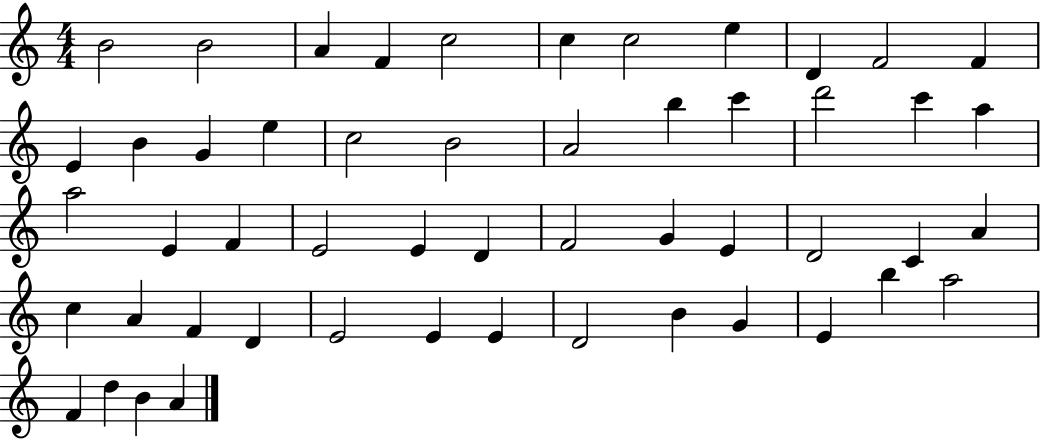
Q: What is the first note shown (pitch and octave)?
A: B4